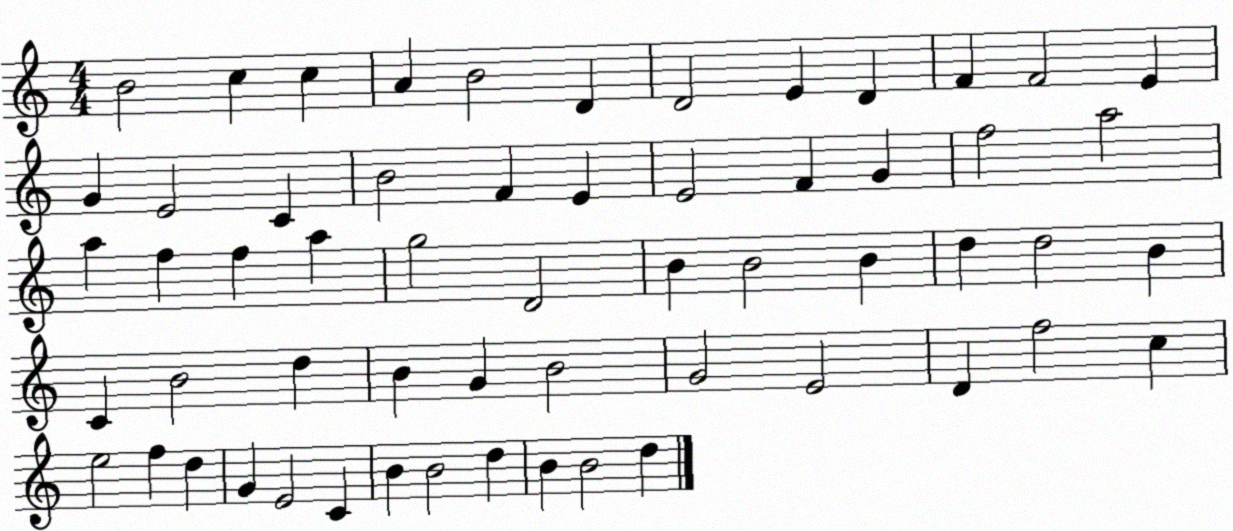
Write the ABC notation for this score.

X:1
T:
M:4/4
L:1/8
K:C
B4 c2 c2 | A2 B4 D2 | D4 E2 D2 | F2 F4 E2 |
G2 E4 C2 | B4 F2 E2 | E4 F2 G2 | f4 a4 |
a2 f2 f2 a2 | g4 D4 | B2 B4 B2 | d2 d4 B2 |
C2 B4 d2 | B2 G2 B4 | G4 E4 | D2 f4 c2 |
e4 f2 d2 | G2 E4 C2 | B2 B4 d2 | B2 B4 d2 |]